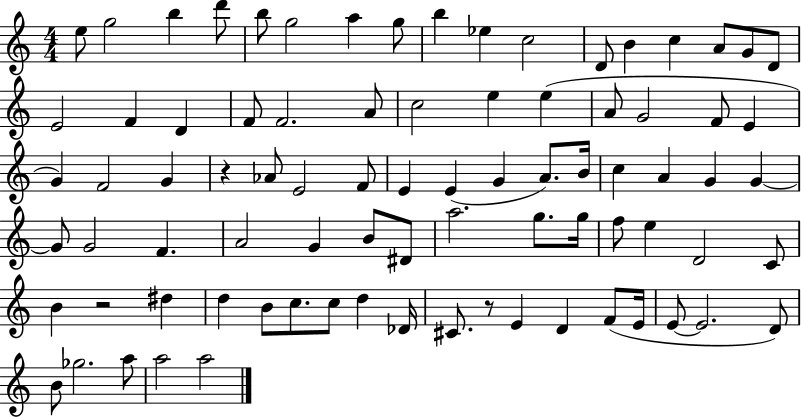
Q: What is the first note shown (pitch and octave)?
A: E5